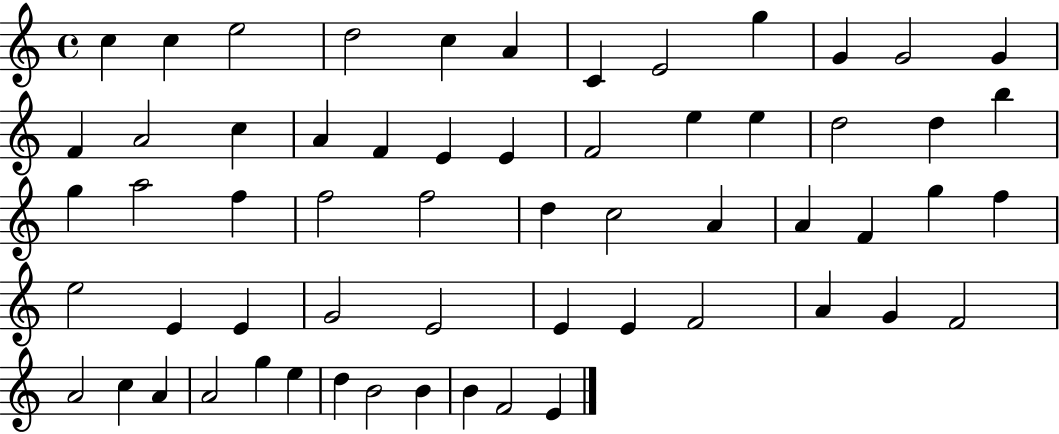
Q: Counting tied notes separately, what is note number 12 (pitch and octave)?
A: G4